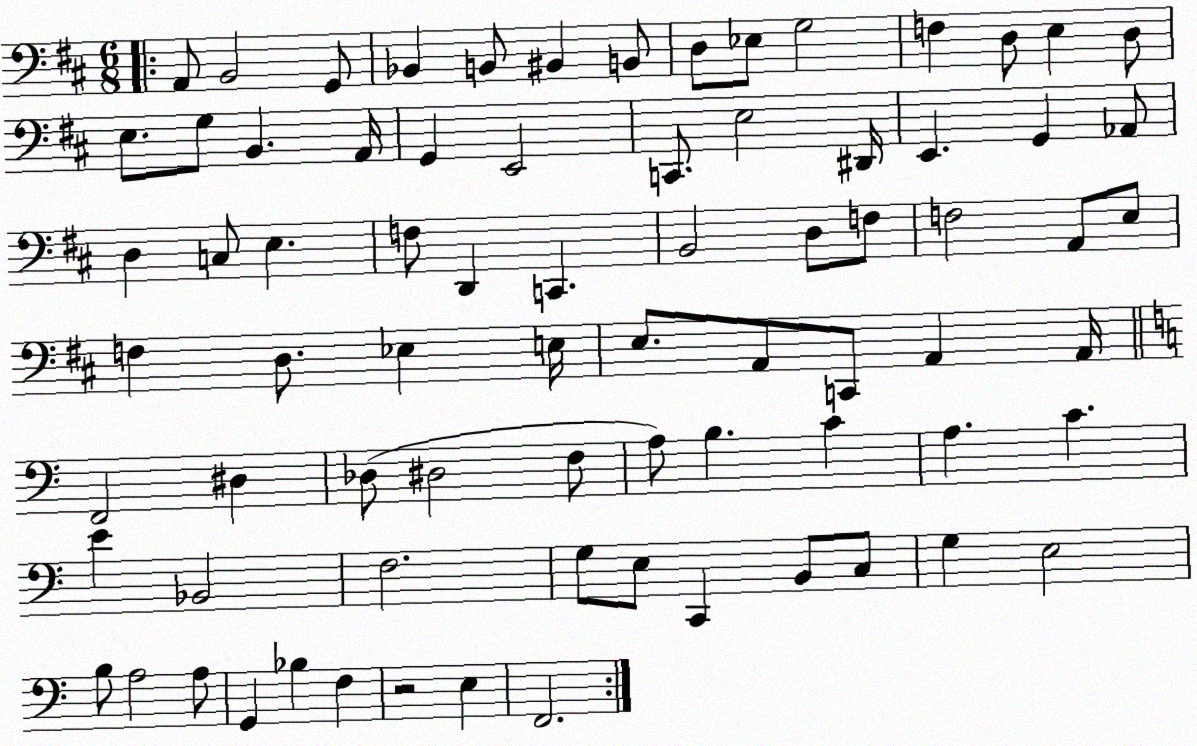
X:1
T:
M:6/8
L:1/8
K:D clef=bass
|: A,, B,,4 G,, | _B,,2 =B,, ^B,,2 =B,, | D, _E, G,4 | =F,2 D, E,2 D, |
E,3/2 G, B,,3 A,,/2 | G,,2 E,,4 | =C,,3/2 E,4 ^D,,/2 | E,,3 G,,2 _A,, |
D,2 =C, E,3 | =F, D,,2 =C,,3 | B,,4 D, =F, | =F,4 A,, E, |
=F,2 D,3/2 _E,2 =E,/2 | E,3/2 A,, =C,, A,,2 A,,/2 ||
K:C clef=bass
F,,4 ^D,2 | (_D, ^D,4 F, | A,) B,3 C2 | A,3 C3 |
E2 _B,,4 | F,6 | G, E, C,,2 B,, C, | G,2 E,4 |
B, A,4 A, | G,,2 _B,2 F,2 | z4 E,2 | F,,6 :|